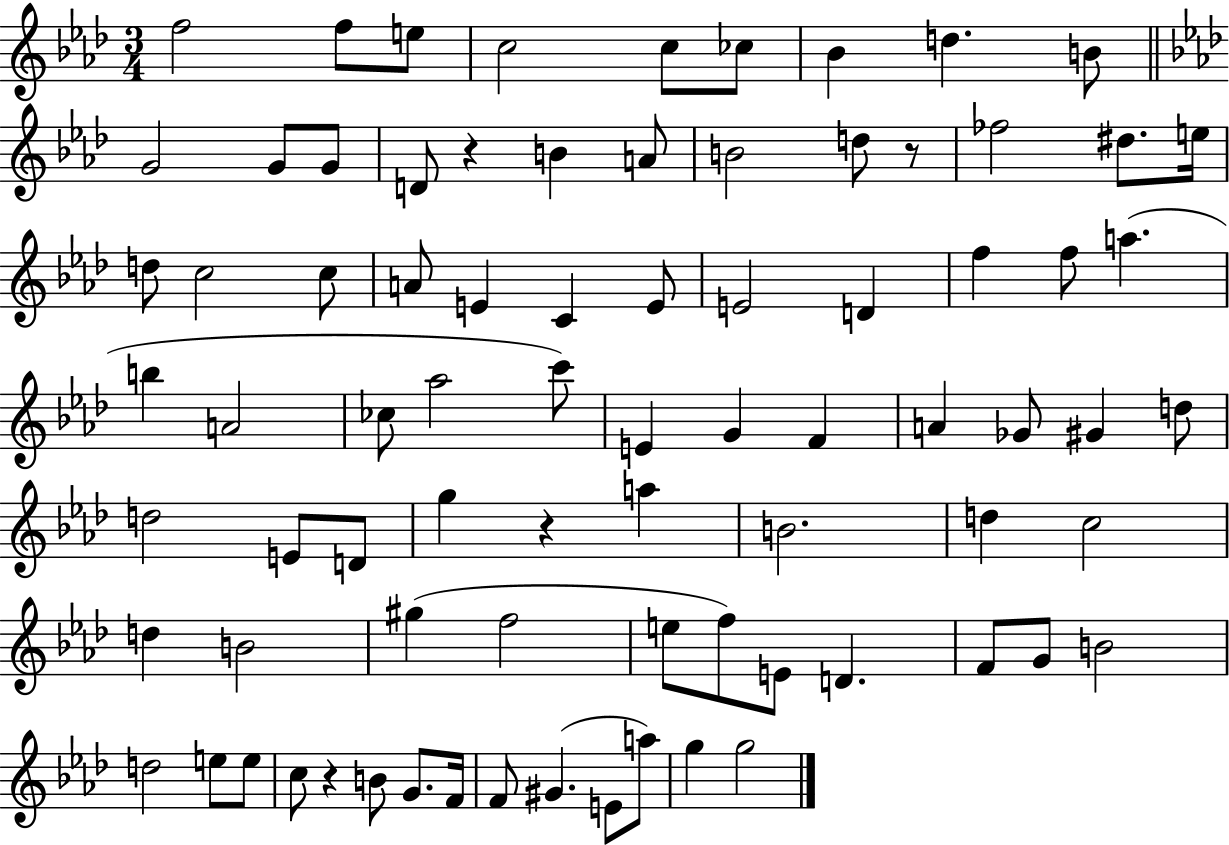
{
  \clef treble
  \numericTimeSignature
  \time 3/4
  \key aes \major
  f''2 f''8 e''8 | c''2 c''8 ces''8 | bes'4 d''4. b'8 | \bar "||" \break \key aes \major g'2 g'8 g'8 | d'8 r4 b'4 a'8 | b'2 d''8 r8 | fes''2 dis''8. e''16 | \break d''8 c''2 c''8 | a'8 e'4 c'4 e'8 | e'2 d'4 | f''4 f''8 a''4.( | \break b''4 a'2 | ces''8 aes''2 c'''8) | e'4 g'4 f'4 | a'4 ges'8 gis'4 d''8 | \break d''2 e'8 d'8 | g''4 r4 a''4 | b'2. | d''4 c''2 | \break d''4 b'2 | gis''4( f''2 | e''8 f''8) e'8 d'4. | f'8 g'8 b'2 | \break d''2 e''8 e''8 | c''8 r4 b'8 g'8. f'16 | f'8 gis'4.( e'8 a''8) | g''4 g''2 | \break \bar "|."
}